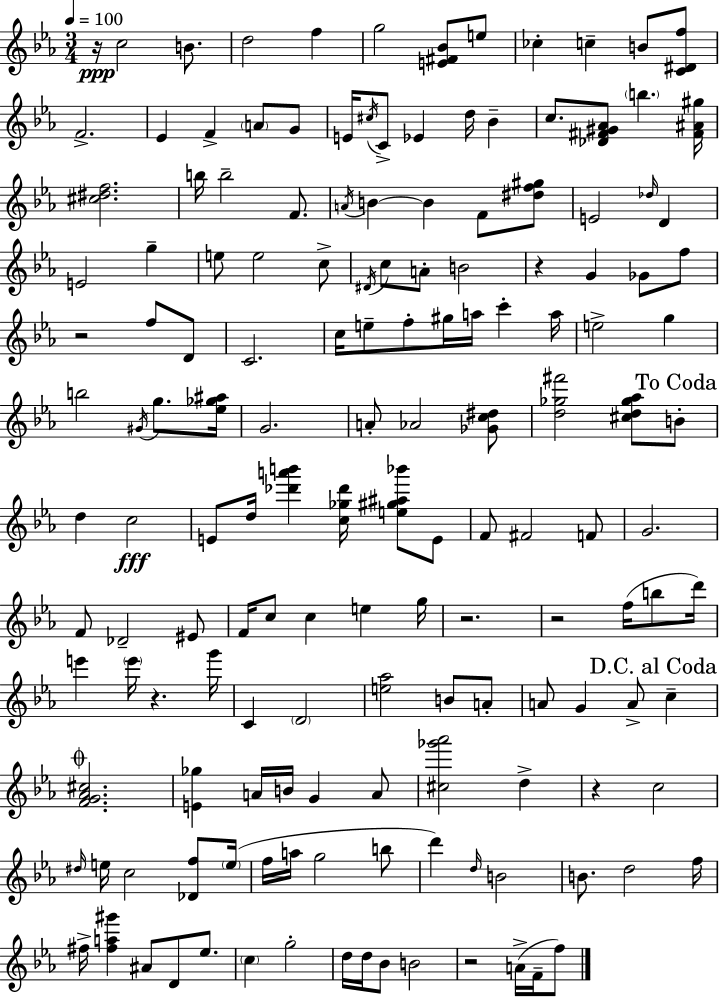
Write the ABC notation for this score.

X:1
T:
M:3/4
L:1/8
Q:1/4=100
K:Cm
!ppp!z/2 c4 =B3/2 | d4 f2 | g4 [=E^FB] =e | ._c2 !tenuto!=c2 =B [=C^Df] |
!accent!F6 | E2 !accent!F2 =A G | =E/2 {/^c/2} !accent!=C _E2 d/2 !tenuto!B2 | c3/2 [_D^F^GA] =b3 [^F^A^g]/2 |
[^c^df]6 | =b/2 !tenuto!=b4 F3/2 | {/=A/2} =B2- =B2 F [^df^g] | =E4 {_d/2} =D2 |
=E4 !tenuto!g2 | =e =e4 !accent!c | {/^D/2} c .=A =B4 | z2 G2 _G f |
z4 f D | C6 | c/2 !tenuto!=e .f ^g/2 =a/2 .c'2 =a/2 | !accent!=e4 g2 |
=b4 {/^G/2} =g3/2 [e_g^a]/2 | G6 | .=A _A4 [_Gc^d] | [d_g^f']4 [^cd_ga] .=B "^To Coda"|
d2 !fff!c4 | =E d/2 [_d'=a'=b']2 [c_g_d']/2 [=e^g^a_b'] =E | F ^F4 =F | G6 |
F !tenuto!_D4 ^E | F/2 c c2 =e2 g/2 | z6 | z4 (f/2 =b d'/2) |
=e'2 =e'/2 z3 g'/2 | C2 D4 | [=ea]4 =B .=A | =A G2 !accent!=A !tenuto!c2 "^D.C. al Coda"|
!coda![FGA^c]6 | [=E_g]2 =A/2 =B/2 =G2 =A | [^c_g'a']4 !accent!d2 | z2 c4 |
{^d/2} =e/2 c4 [_Df] (=e/2 | f/2 =a/2 g4 =b | d'2) {d/2} =B4 | =B3/2 d4 f/2 |
!accent!^f/2 [^f=a^g']2 ^A D e3/2 | c2 .g4 | d/2 d/2 B =B4 | z4 (!accent!=A/2 !tenuto!F/2 f) |]